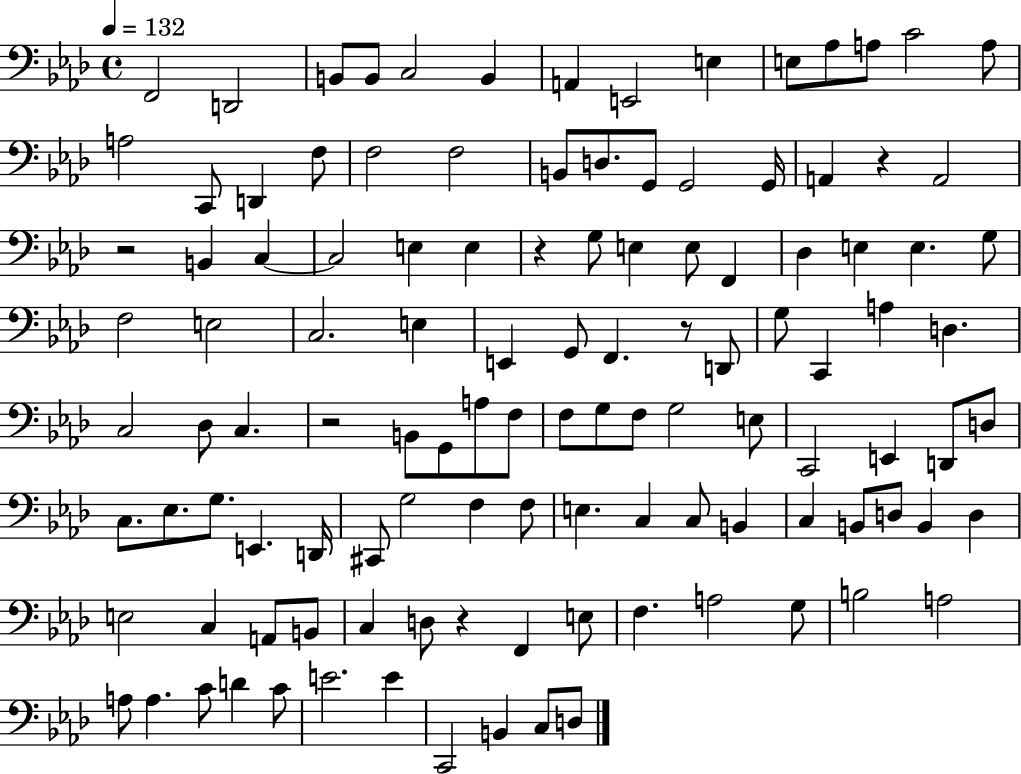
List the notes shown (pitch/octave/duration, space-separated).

F2/h D2/h B2/e B2/e C3/h B2/q A2/q E2/h E3/q E3/e Ab3/e A3/e C4/h A3/e A3/h C2/e D2/q F3/e F3/h F3/h B2/e D3/e. G2/e G2/h G2/s A2/q R/q A2/h R/h B2/q C3/q C3/h E3/q E3/q R/q G3/e E3/q E3/e F2/q Db3/q E3/q E3/q. G3/e F3/h E3/h C3/h. E3/q E2/q G2/e F2/q. R/e D2/e G3/e C2/q A3/q D3/q. C3/h Db3/e C3/q. R/h B2/e G2/e A3/e F3/e F3/e G3/e F3/e G3/h E3/e C2/h E2/q D2/e D3/e C3/e. Eb3/e. G3/e. E2/q. D2/s C#2/e G3/h F3/q F3/e E3/q. C3/q C3/e B2/q C3/q B2/e D3/e B2/q D3/q E3/h C3/q A2/e B2/e C3/q D3/e R/q F2/q E3/e F3/q. A3/h G3/e B3/h A3/h A3/e A3/q. C4/e D4/q C4/e E4/h. E4/q C2/h B2/q C3/e D3/e